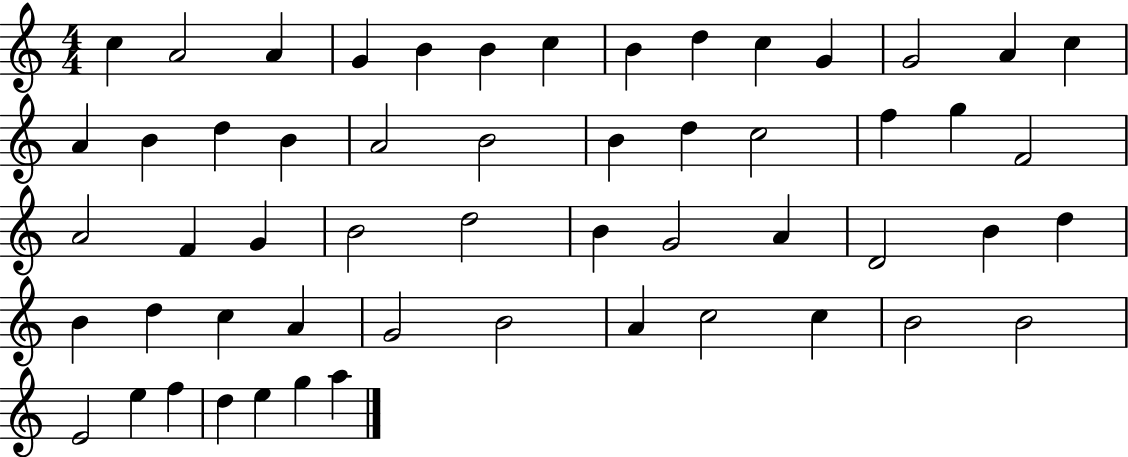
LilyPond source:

{
  \clef treble
  \numericTimeSignature
  \time 4/4
  \key c \major
  c''4 a'2 a'4 | g'4 b'4 b'4 c''4 | b'4 d''4 c''4 g'4 | g'2 a'4 c''4 | \break a'4 b'4 d''4 b'4 | a'2 b'2 | b'4 d''4 c''2 | f''4 g''4 f'2 | \break a'2 f'4 g'4 | b'2 d''2 | b'4 g'2 a'4 | d'2 b'4 d''4 | \break b'4 d''4 c''4 a'4 | g'2 b'2 | a'4 c''2 c''4 | b'2 b'2 | \break e'2 e''4 f''4 | d''4 e''4 g''4 a''4 | \bar "|."
}